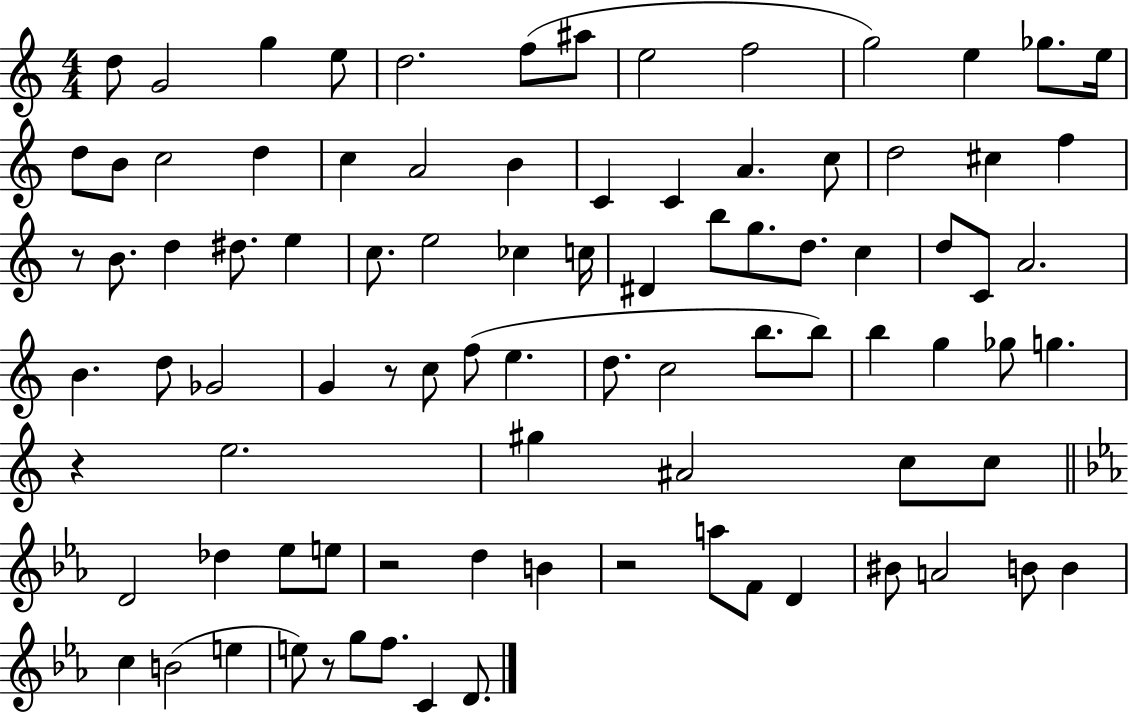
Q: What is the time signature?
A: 4/4